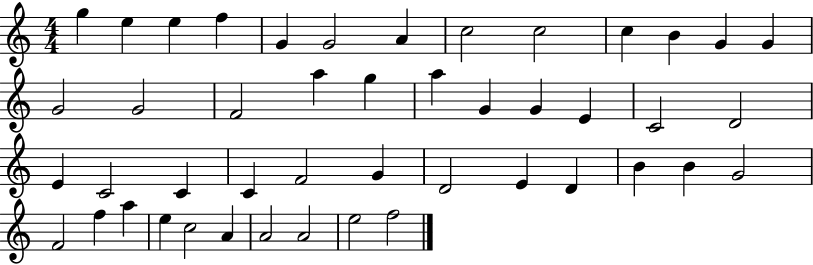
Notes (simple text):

G5/q E5/q E5/q F5/q G4/q G4/h A4/q C5/h C5/h C5/q B4/q G4/q G4/q G4/h G4/h F4/h A5/q G5/q A5/q G4/q G4/q E4/q C4/h D4/h E4/q C4/h C4/q C4/q F4/h G4/q D4/h E4/q D4/q B4/q B4/q G4/h F4/h F5/q A5/q E5/q C5/h A4/q A4/h A4/h E5/h F5/h